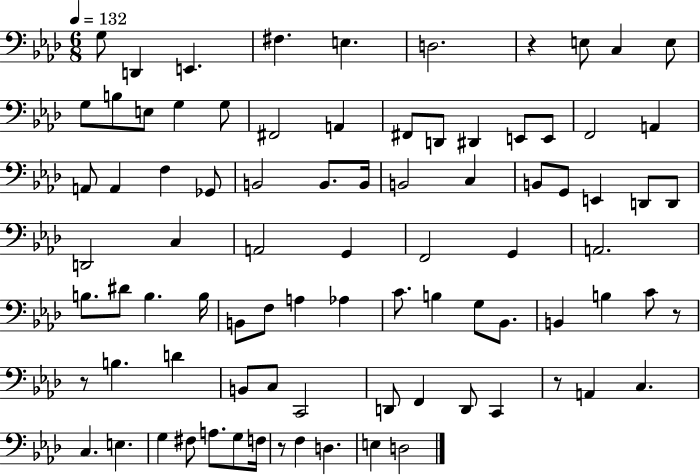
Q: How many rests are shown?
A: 5